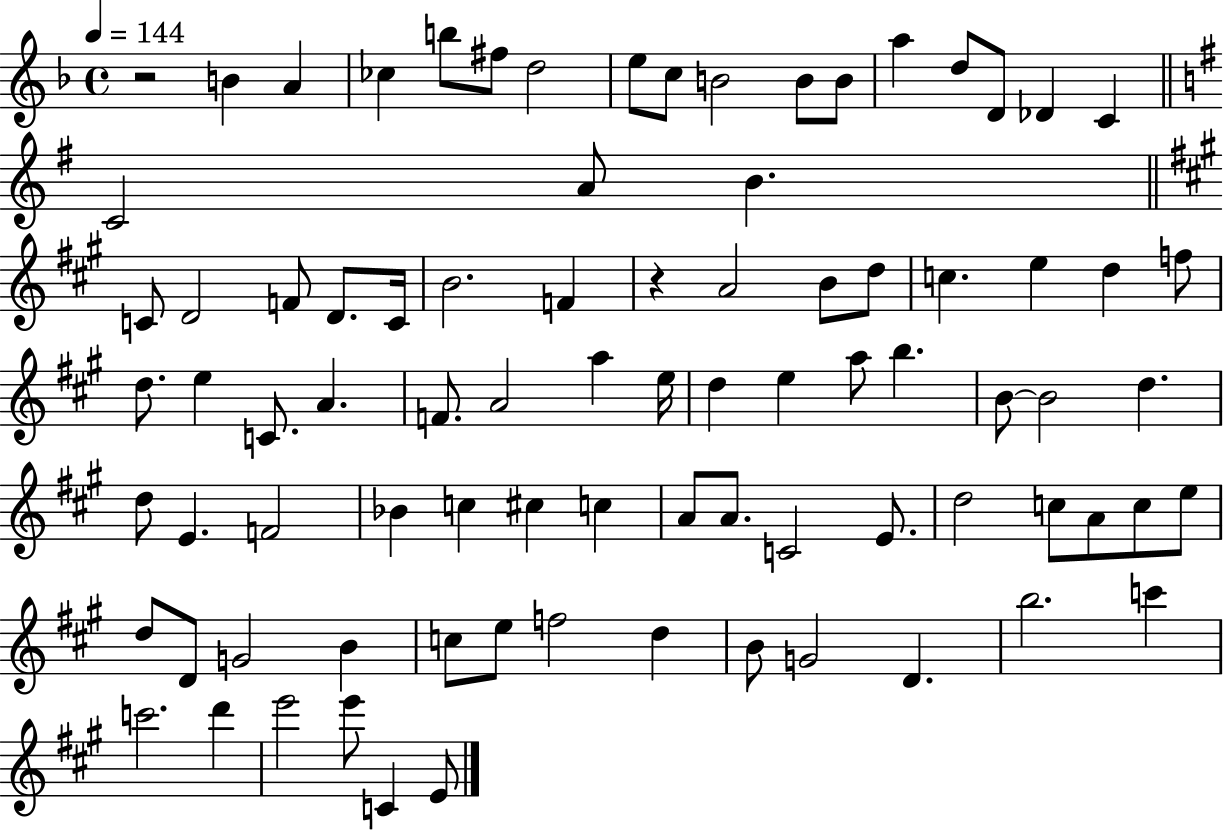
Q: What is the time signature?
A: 4/4